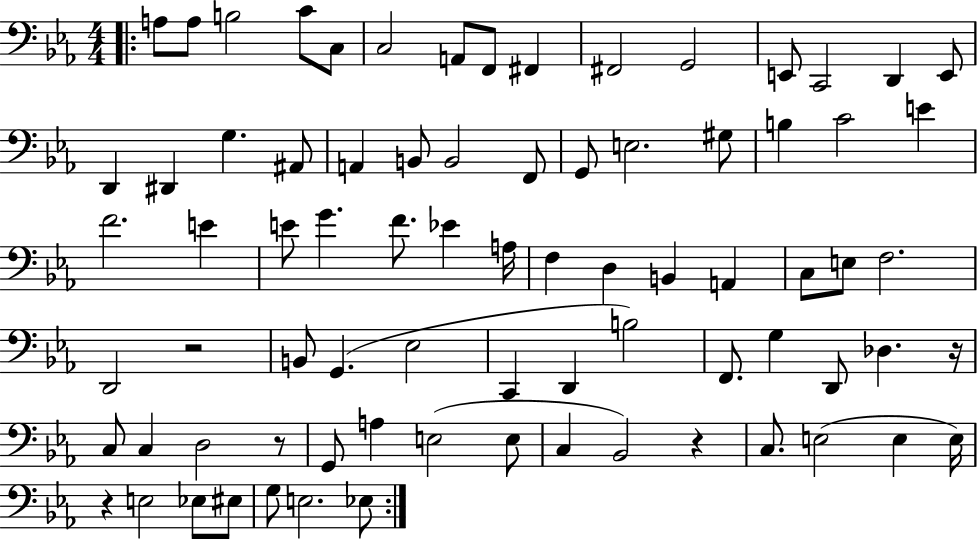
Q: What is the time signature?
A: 4/4